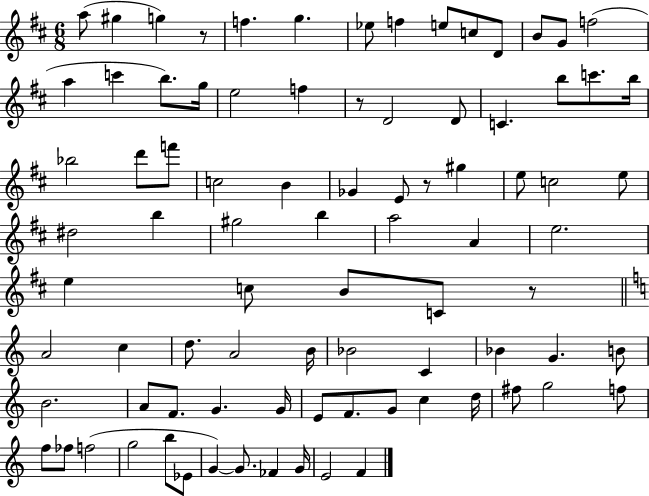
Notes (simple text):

A5/e G#5/q G5/q R/e F5/q. G5/q. Eb5/e F5/q E5/e C5/e D4/e B4/e G4/e F5/h A5/q C6/q B5/e. G5/s E5/h F5/q R/e D4/h D4/e C4/q. B5/e C6/e. B5/s Bb5/h D6/e F6/e C5/h B4/q Gb4/q E4/e R/e G#5/q E5/e C5/h E5/e D#5/h B5/q G#5/h B5/q A5/h A4/q E5/h. E5/q C5/e B4/e C4/e R/e A4/h C5/q D5/e. A4/h B4/s Bb4/h C4/q Bb4/q G4/q. B4/e B4/h. A4/e F4/e. G4/q. G4/s E4/e F4/e. G4/e C5/q D5/s F#5/e G5/h F5/e F5/e Fb5/e F5/h G5/h B5/e Eb4/e G4/q G4/e. Fb4/q G4/s E4/h F4/q